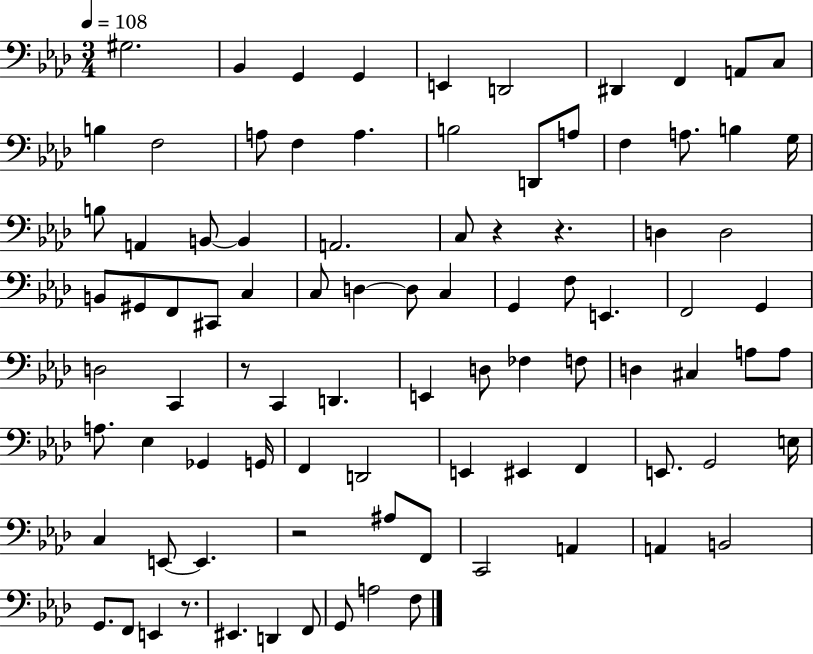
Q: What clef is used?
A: bass